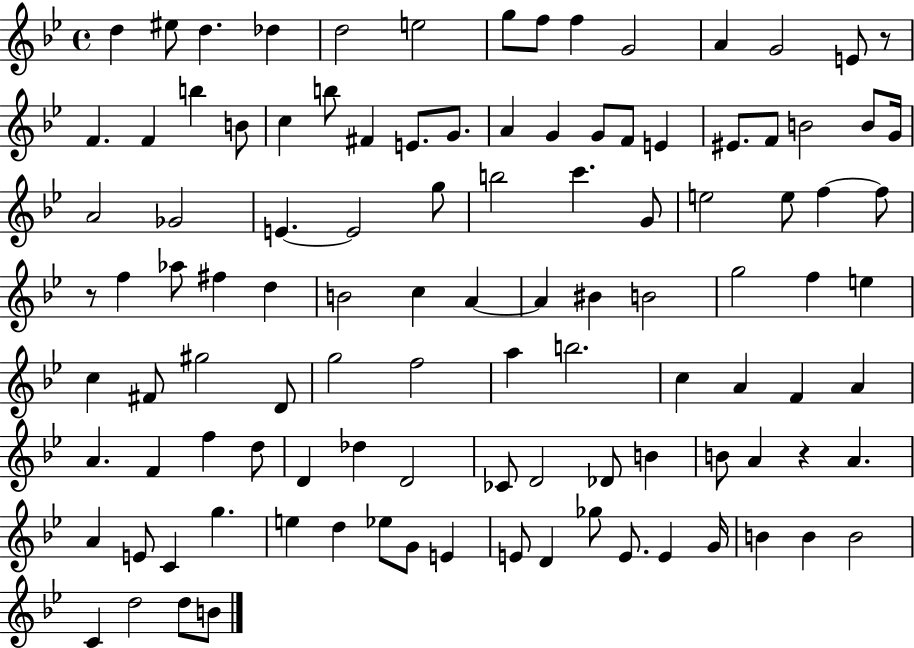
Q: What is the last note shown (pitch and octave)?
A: B4